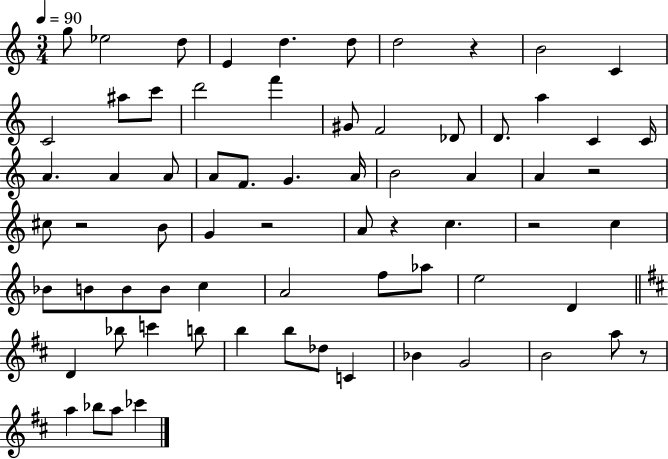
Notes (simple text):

G5/e Eb5/h D5/e E4/q D5/q. D5/e D5/h R/q B4/h C4/q C4/h A#5/e C6/e D6/h F6/q G#4/e F4/h Db4/e D4/e. A5/q C4/q C4/s A4/q. A4/q A4/e A4/e F4/e. G4/q. A4/s B4/h A4/q A4/q R/h C#5/e R/h B4/e G4/q R/h A4/e R/q C5/q. R/h C5/q Bb4/e B4/e B4/e B4/e C5/q A4/h F5/e Ab5/e E5/h D4/q D4/q Bb5/e C6/q B5/e B5/q B5/e Db5/e C4/q Bb4/q G4/h B4/h A5/e R/e A5/q Bb5/e A5/e Cb6/q